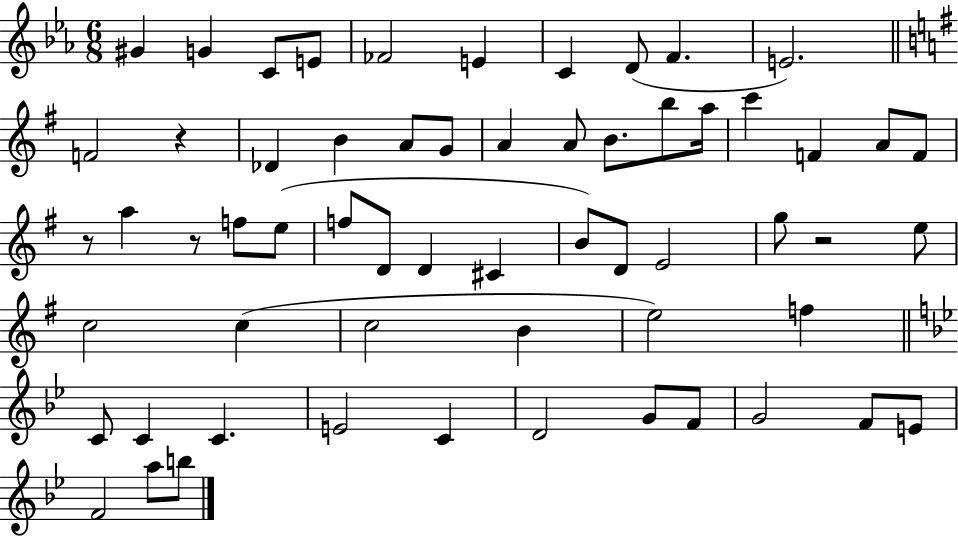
G#4/q G4/q C4/e E4/e Fb4/h E4/q C4/q D4/e F4/q. E4/h. F4/h R/q Db4/q B4/q A4/e G4/e A4/q A4/e B4/e. B5/e A5/s C6/q F4/q A4/e F4/e R/e A5/q R/e F5/e E5/e F5/e D4/e D4/q C#4/q B4/e D4/e E4/h G5/e R/h E5/e C5/h C5/q C5/h B4/q E5/h F5/q C4/e C4/q C4/q. E4/h C4/q D4/h G4/e F4/e G4/h F4/e E4/e F4/h A5/e B5/e